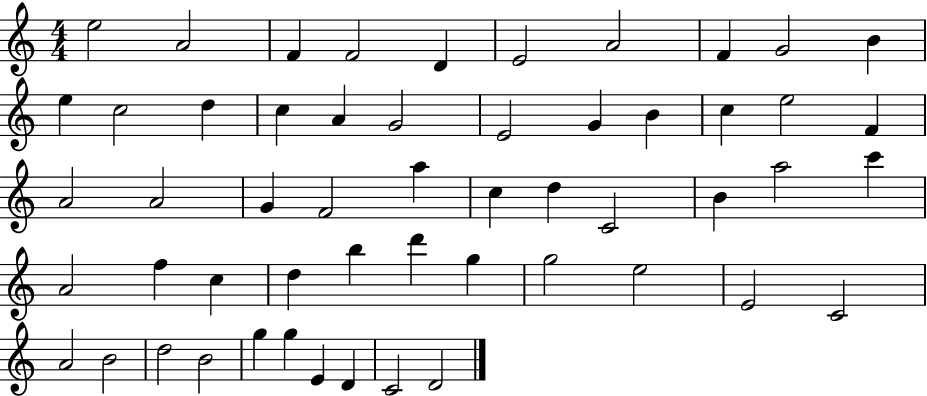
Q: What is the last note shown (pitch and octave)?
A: D4